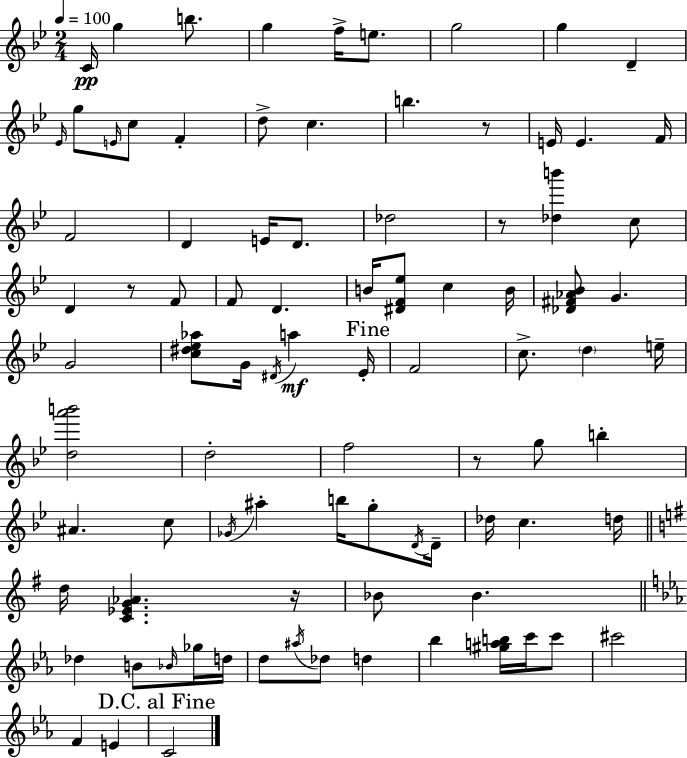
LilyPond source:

{
  \clef treble
  \numericTimeSignature
  \time 2/4
  \key g \minor
  \tempo 4 = 100
  c'16\pp g''4 b''8. | g''4 f''16-> e''8. | g''2 | g''4 d'4-- | \break \grace { ees'16 } g''8 \grace { e'16 } c''8 f'4-. | d''8-> c''4. | b''4. r8 | e'16 e'4. f'16 | \break f'2 | d'4 e'16 d'8. | des''2 | r8 <des'' b'''>4 c''8 | \break d'4 r8 f'8 | f'8 d'4. | b'16 <dis' f' ees''>8 c''4 b'16 | <des' fis' aes' bes'>8 g'4. | \break g'2 | <c'' dis'' ees'' aes''>8 g'16 \acciaccatura { dis'16 } a''4\mf ees'16-. | \once \override Score.RehearsalMark.break-visibility = #begin-of-line-invisible \once \override Score.RehearsalMark.self-alignment-X = #RIGHT \mark "Fine" f'2 | c''8.-> \parenthesize d''4 e''16-- | \break <d'' a''' b'''>2 | d''2-. | f''2 | r8 g''8 b''4-. | \break ais'4. c''8 | \acciaccatura { ges'16 } ais''4-. b''16 g''8-. \acciaccatura { d'16 } d'16-- | des''16 c''4. d''16 | \bar "||" \break \key e \minor d''16 <c' ees' g' aes'>4. r16 | bes'8 bes'4. | \bar "||" \break \key ees \major des''4 b'8 \grace { bes'16 } ges''16 d''16 | d''8 \acciaccatura { ais''16 } des''8 d''4 | bes''4 <gis'' a'' b''>16 c'''16 c'''8 | cis'''2 | \break f'4 e'4 | c'2 | \once \override Score.RehearsalMark.break-visibility = #begin-of-line-invisible \once \override Score.RehearsalMark.self-alignment-X = #RIGHT \mark "D.C. al Fine" \bar "|."
}